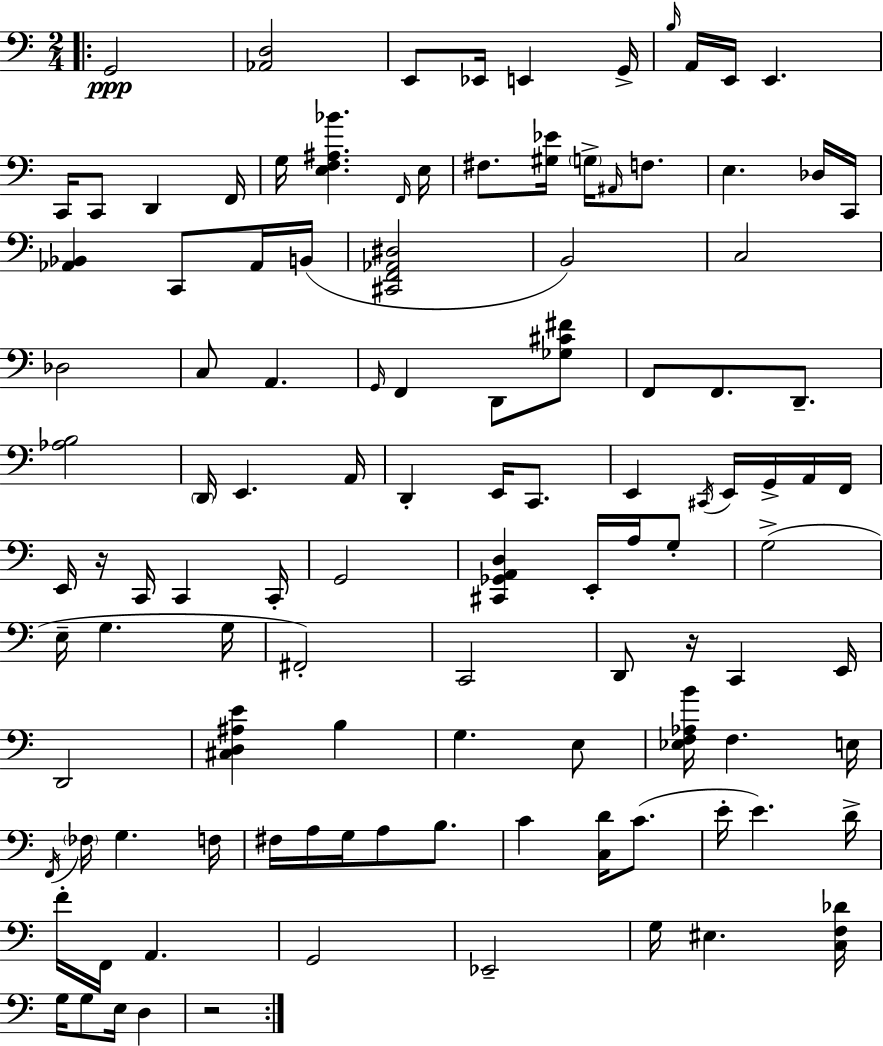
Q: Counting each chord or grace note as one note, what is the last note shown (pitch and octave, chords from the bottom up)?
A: D3